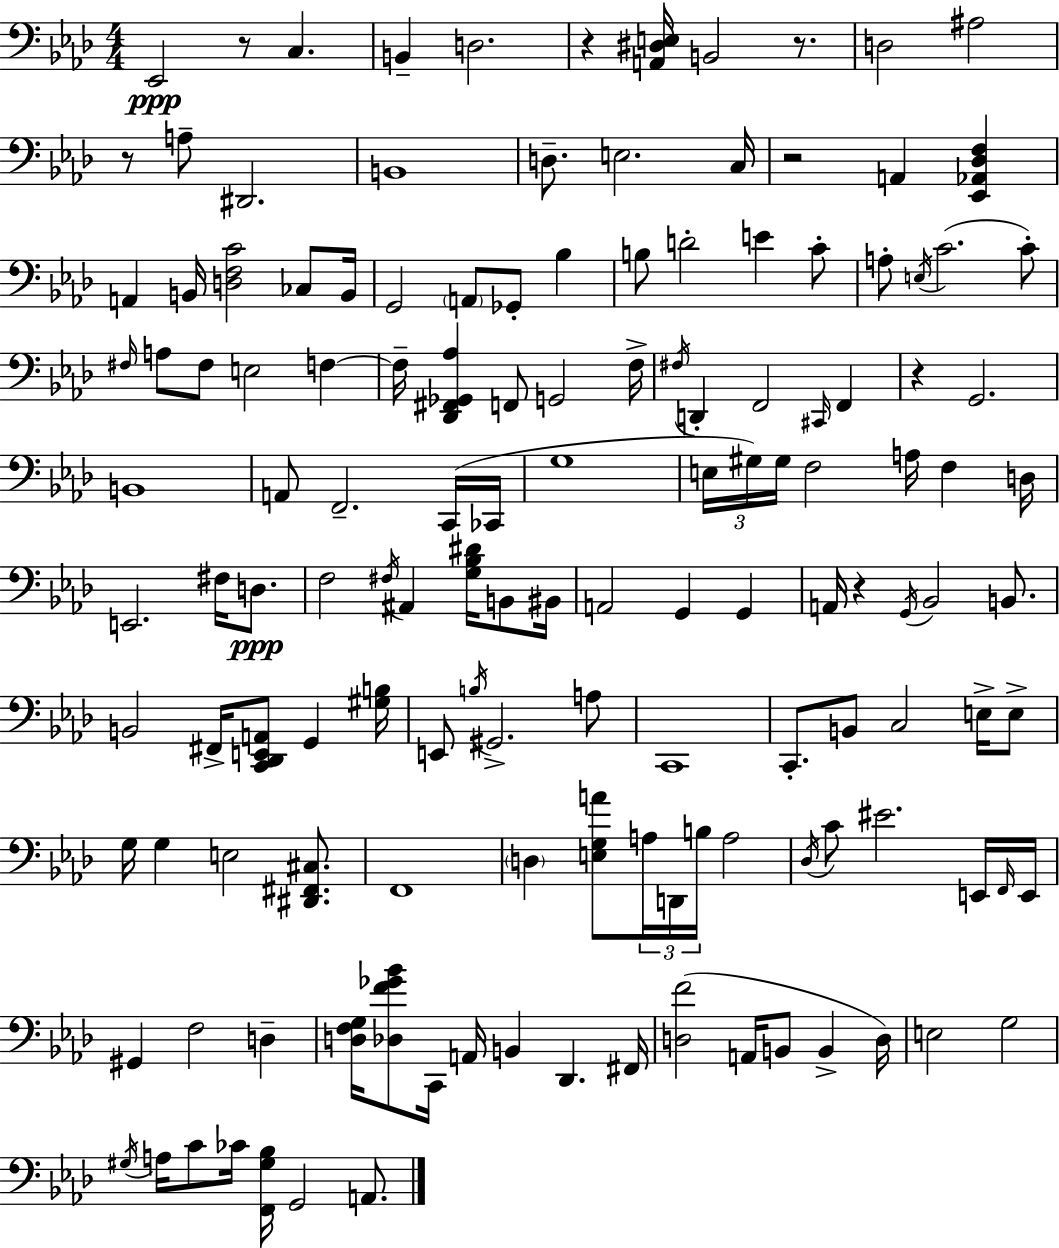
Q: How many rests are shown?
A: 7